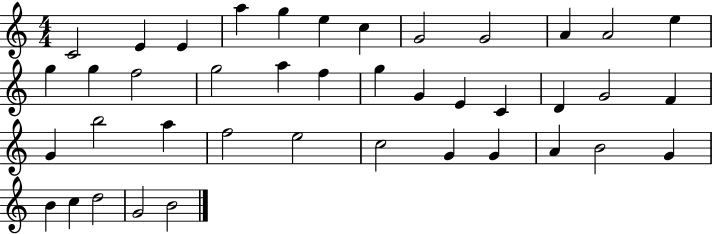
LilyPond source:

{
  \clef treble
  \numericTimeSignature
  \time 4/4
  \key c \major
  c'2 e'4 e'4 | a''4 g''4 e''4 c''4 | g'2 g'2 | a'4 a'2 e''4 | \break g''4 g''4 f''2 | g''2 a''4 f''4 | g''4 g'4 e'4 c'4 | d'4 g'2 f'4 | \break g'4 b''2 a''4 | f''2 e''2 | c''2 g'4 g'4 | a'4 b'2 g'4 | \break b'4 c''4 d''2 | g'2 b'2 | \bar "|."
}